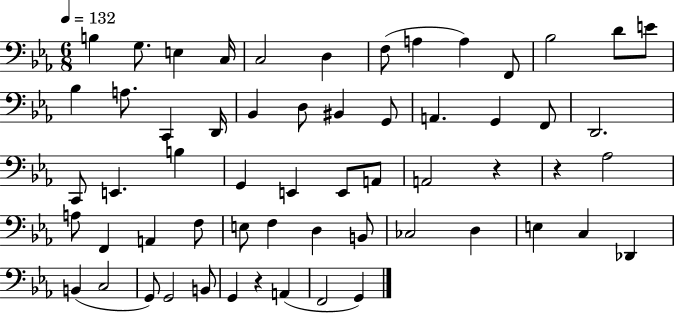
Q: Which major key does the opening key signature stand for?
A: Eb major